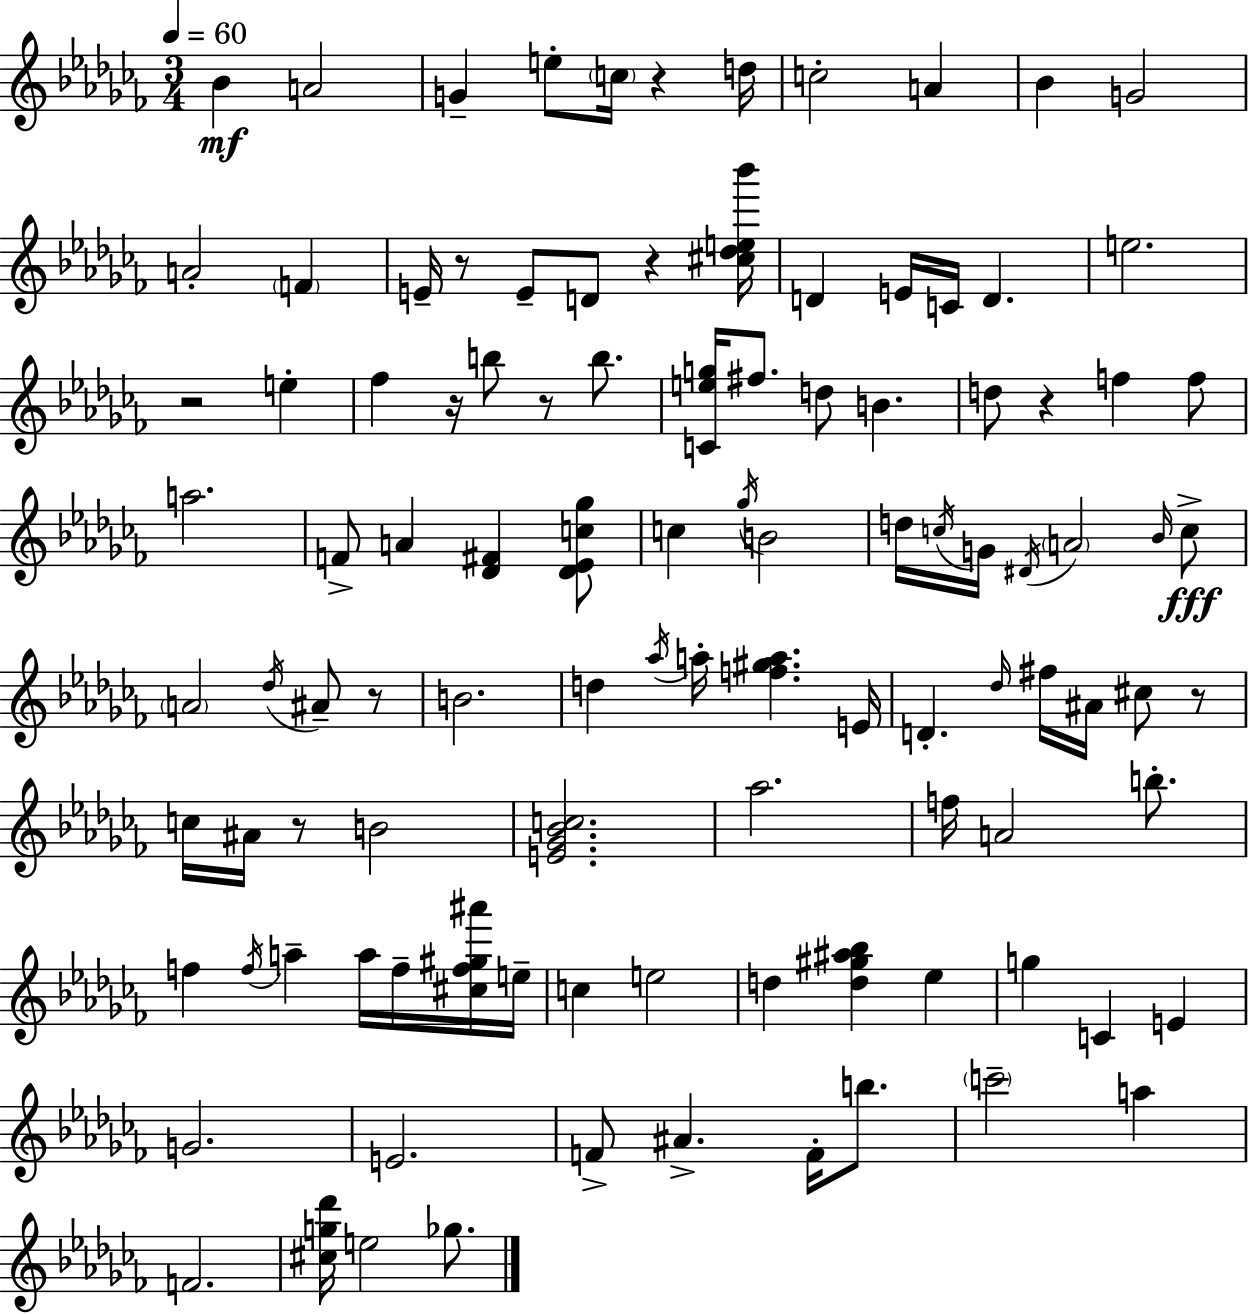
Bb4/q A4/h G4/q E5/e C5/s R/q D5/s C5/h A4/q Bb4/q G4/h A4/h F4/q E4/s R/e E4/e D4/e R/q [C#5,Db5,E5,Bb6]/s D4/q E4/s C4/s D4/q. E5/h. R/h E5/q Fb5/q R/s B5/e R/e B5/e. [C4,E5,G5]/s F#5/e. D5/e B4/q. D5/e R/q F5/q F5/e A5/h. F4/e A4/q [Db4,F#4]/q [Db4,Eb4,C5,Gb5]/e C5/q {Gb5/s} B4/h D5/s {C5/s} G4/s {D#4/s} A4/h {Bb4/s} C5/e A4/h {Db5/s} A#4/e R/e B4/h. D5/q {Ab5/s} A5/s [F5,G#5,A5]/q. E4/s D4/q. {Db5/s} F#5/s A#4/s C#5/e R/e C5/s A#4/s R/e B4/h [E4,Gb4,Bb4,C5]/h. Ab5/h. F5/s A4/h B5/e. F5/q {F5/s} A5/q A5/s F5/s [C#5,F5,G#5,A#6]/s E5/s C5/q E5/h D5/q [D5,G#5,A#5,Bb5]/q Eb5/q G5/q C4/q E4/q G4/h. E4/h. F4/e A#4/q. F4/s B5/e. C6/h A5/q F4/h. [C#5,G5,Db6]/s E5/h Gb5/e.